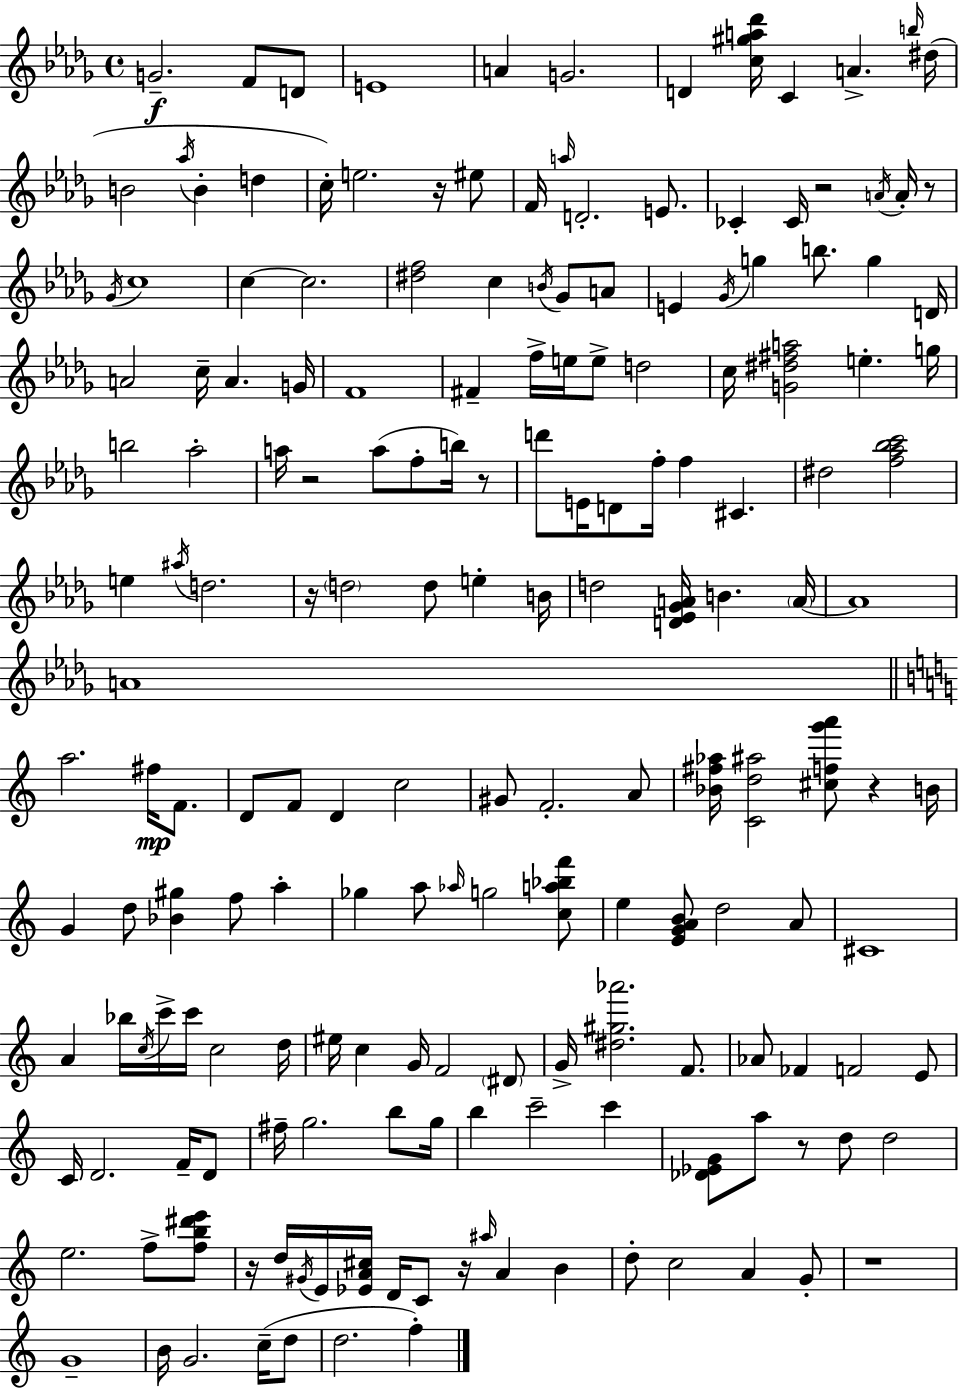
{
  \clef treble
  \time 4/4
  \defaultTimeSignature
  \key bes \minor
  g'2.--\f f'8 d'8 | e'1 | a'4 g'2. | d'4 <c'' gis'' a'' des'''>16 c'4 a'4.-> \grace { b''16 } dis''16( | \break b'2 \acciaccatura { aes''16 } b'4-. d''4 | c''16-.) e''2. r16 eis''8 | f'16 \grace { a''16 } d'2.-. e'8. | ces'4-. ces'16 r2 \acciaccatura { a'16 } a'16-. r8 | \break \acciaccatura { ges'16 } c''1 | c''4~ c''2. | <dis'' f''>2 c''4 \acciaccatura { b'16 } ges'8 a'8 | e'4 \acciaccatura { ges'16 } g''4 b''8. g''4 d'16 | \break a'2 c''16-- a'4. g'16 | f'1 | fis'4-- f''16-> e''16 e''8-> d''2 | c''16 <g' dis'' fis'' a''>2 e''4.-. g''16 | \break b''2 aes''2-. | a''16 r2 a''8( f''8-. b''16) r8 | d'''8 e'16 d'8 f''16-. f''4 cis'4. | dis''2 <f'' aes'' bes'' c'''>2 | \break e''4 \acciaccatura { ais''16 } d''2. | r16 \parenthesize d''2 d''8 e''4-. b'16 | d''2 <d' ees' ges' a'>16 b'4. \parenthesize a'16~ | a'1 | \break a'1 | \bar "||" \break \key c \major a''2. fis''16\mp f'8. | d'8 f'8 d'4 c''2 | gis'8 f'2.-. a'8 | <bes' fis'' aes''>16 <c' d'' ais''>2 <cis'' f'' g''' a'''>8 r4 b'16 | \break g'4 d''8 <bes' gis''>4 f''8 a''4-. | ges''4 a''8 \grace { aes''16 } g''2 <c'' a'' bes'' f'''>8 | e''4 <e' g' a' b'>8 d''2 a'8 | cis'1 | \break a'4 bes''16 \acciaccatura { c''16 } c'''16-> c'''16 c''2 d''16 | eis''16 c''4 g'16 f'2 \parenthesize dis'8 | g'16-> <dis'' gis'' aes'''>2. f'8. | aes'8 fes'4 f'2 e'8 | \break c'16 d'2. f'16-- d'8 | fis''16-- g''2. b''8 g''16 | b''4 c'''2-- c'''4 | <des' ees' g'>8 a''8 r8 d''8 d''2 | \break e''2. f''8-> <f'' b'' dis''' e'''>8 | r16 d''16 \acciaccatura { gis'16 } e'16 <ees' a' cis''>16 d'16 c'8 r16 \grace { ais''16 } a'4 b'4 | d''8-. c''2 a'4 g'8-. | r1 | \break g'1-- | b'16 g'2. c''16--( d''8 | d''2. f''4-.) | \bar "|."
}